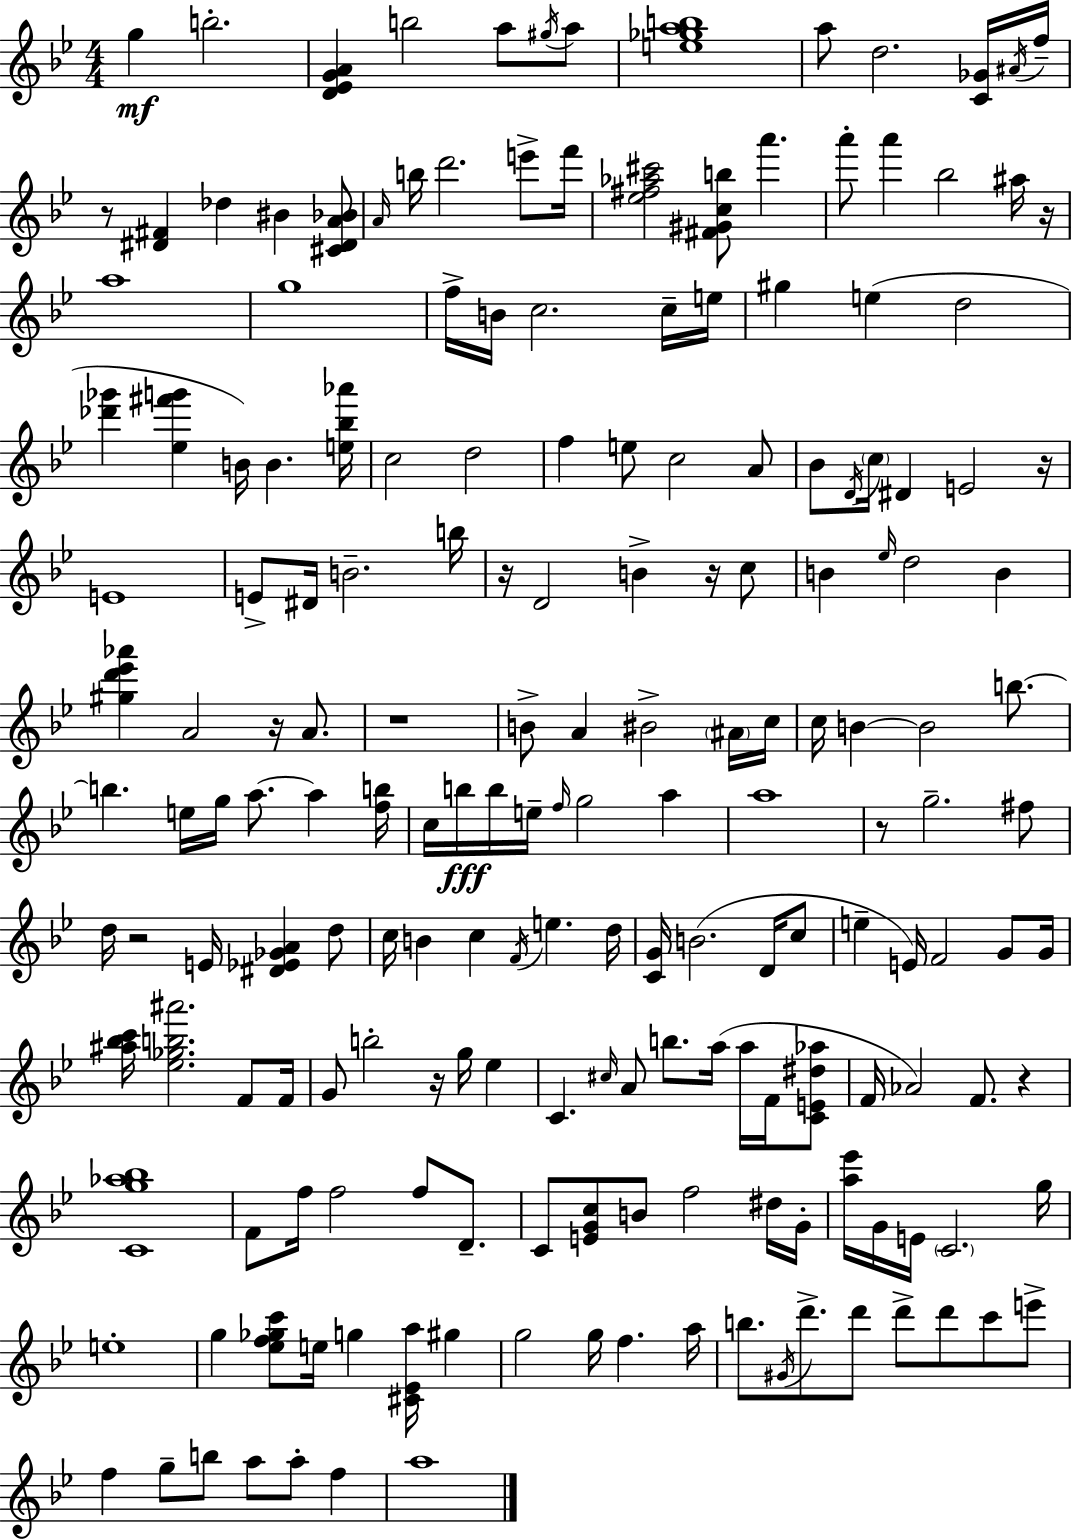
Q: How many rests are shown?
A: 11